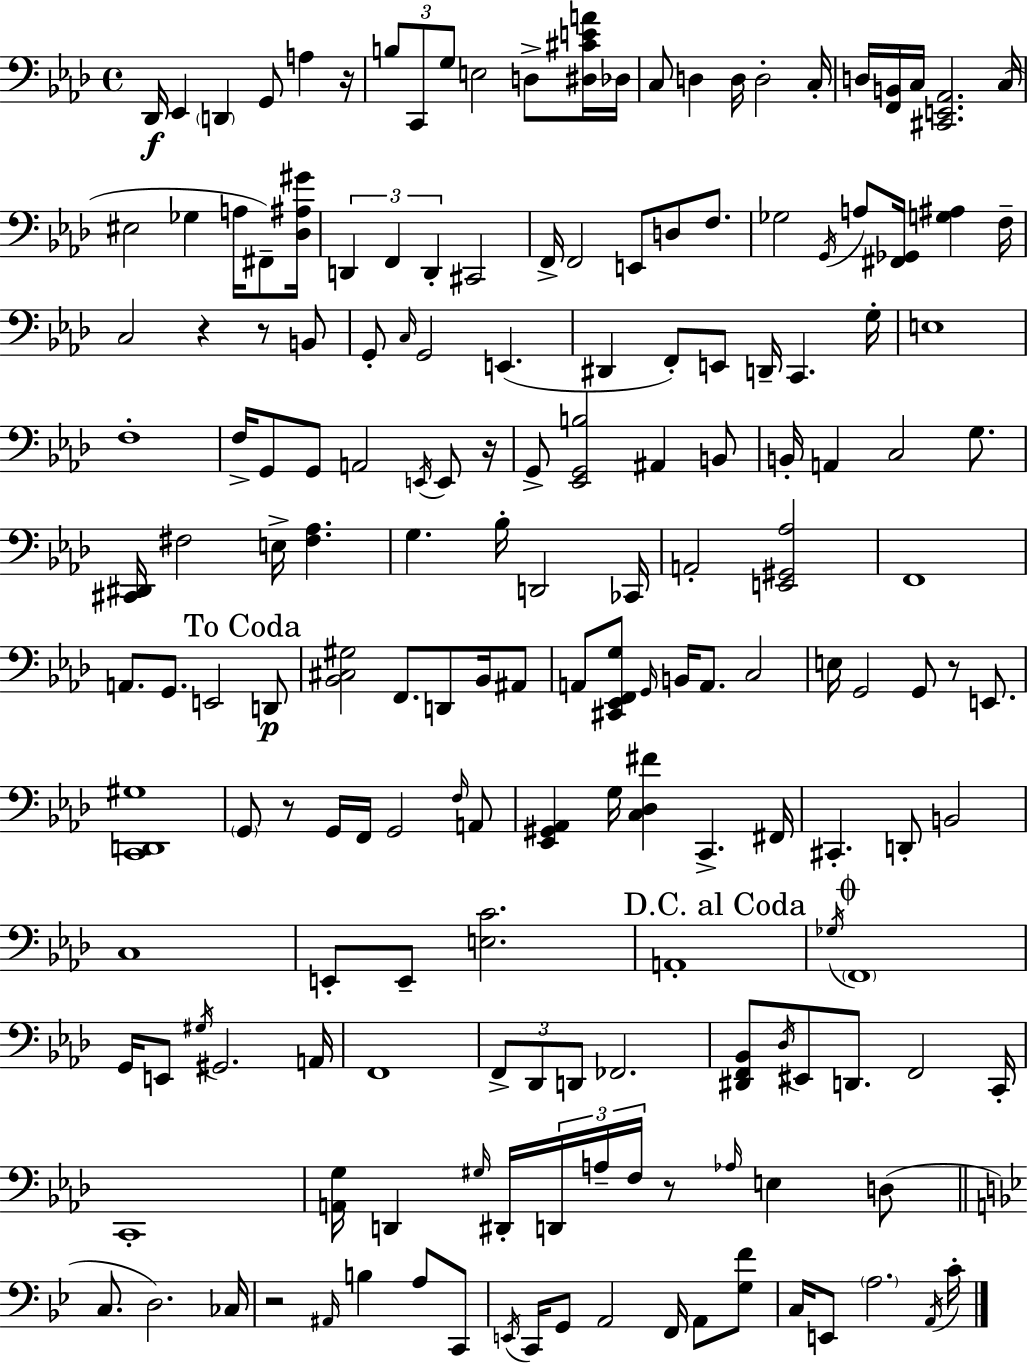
{
  \clef bass
  \time 4/4
  \defaultTimeSignature
  \key aes \major
  des,16\f ees,4 \parenthesize d,4 g,8 a4 r16 | \tuplet 3/2 { b8 c,8 g8 } e2 d8-> <dis cis' e' a'>16 des16 | c8 d4 d16 d2-. c16-. | d16 <f, b,>16 c16 <cis, e, aes,>2. c16( | \break eis2 ges4 a16 fis,8--) <des ais gis'>16 | \tuplet 3/2 { d,4 f,4 d,4-. } cis,2 | f,16-> f,2 e,8 d8 f8. | ges2 \acciaccatura { g,16 } a8 <fis, ges,>16 <g ais>4 f16-- | \break c2 r4 r8 b,8 | g,8-. \grace { c16 } g,2 e,4.( | dis,4 f,8-.) e,8 d,16-- c,4. g16-. | e1 | \break f1-. | f16-> g,8 g,8 a,2 \acciaccatura { e,16 } e,8 r16 | g,8-> <ees, g, b>2 ais,4 b,8 | b,16-. a,4 c2 g8. | \break <cis, dis,>16 fis2 e16-> <fis aes>4. | g4. bes16-. d,2 ces,16 | a,2-. <e, gis, aes>2 | f,1 | \break a,8. g,8. e,2 d,8\p | \once \override Score.RehearsalMark.break-visibility = #begin-of-line-invisible \once \override Score.RehearsalMark.self-alignment-X = #RIGHT \mark "To Coda" <bes, cis gis>2 f,8. d,8 bes,16 ais,8 | a,8 <cis, ees, f, g>8 \grace { g,16 } b,16 a,8. c2 | e16 g,2 g,8 r8 e,8. | \break <c, d, gis>1 | \parenthesize g,8 r8 g,16 f,16 g,2 \grace { f16 } a,8 | <ees, gis, aes,>4 g16 <c des fis'>4 c,4.-> fis,16 | cis,4.-. d,8-. b,2 | \break c1 | e,8-. e,8-- <e c'>2. | a,1-. | \once \override Score.RehearsalMark.break-visibility = #begin-of-line-invisible \once \override Score.RehearsalMark.self-alignment-X = #RIGHT \mark "D.C. al Coda" \acciaccatura { ges16 } <>^\markup { \musicglyph "scripts.coda" } \parenthesize f,1 | \break g,16 e,8 \acciaccatura { gis16 } gis,2. a,16 | f,1 | \tuplet 3/2 { f,8-> des,8 d,8 } fes,2. | <dis, f, bes,>8 \acciaccatura { des16 } eis,8 d,8. f,2 c,16-. | \break c,1-. | <a, g>16 d,4 \grace { gis16 } dis,16-. \tuplet 3/2 { d,16 a16-- f16 } r8 \grace { aes16 } e4 d8( | \bar "||" \break \key g \minor c8. d2.) ces16 | r2 \grace { ais,16 } b4 a8 c,8 | \acciaccatura { e,16 } c,16 g,8 a,2 f,16 a,8 <g f'>8 | c16 e,8 \parenthesize a2. \acciaccatura { a,16 } c'16-. | \break \bar "|."
}